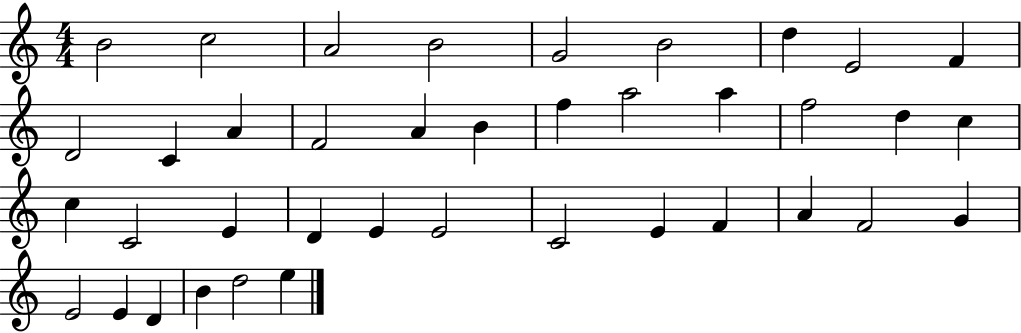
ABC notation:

X:1
T:
M:4/4
L:1/8
K:C
B4 c4 | A4 B4 | G4 B4 | d2 E4 F2 |
D4 C2 A2 | F4 A2 B2 | f2 a4 a2 | f4 d2 c2 |
c2 C4 E2 | D2 E2 E4 | C4 E2 F2 | A2 F4 G2 |
E4 E2 D2 | B2 d4 e2 |]